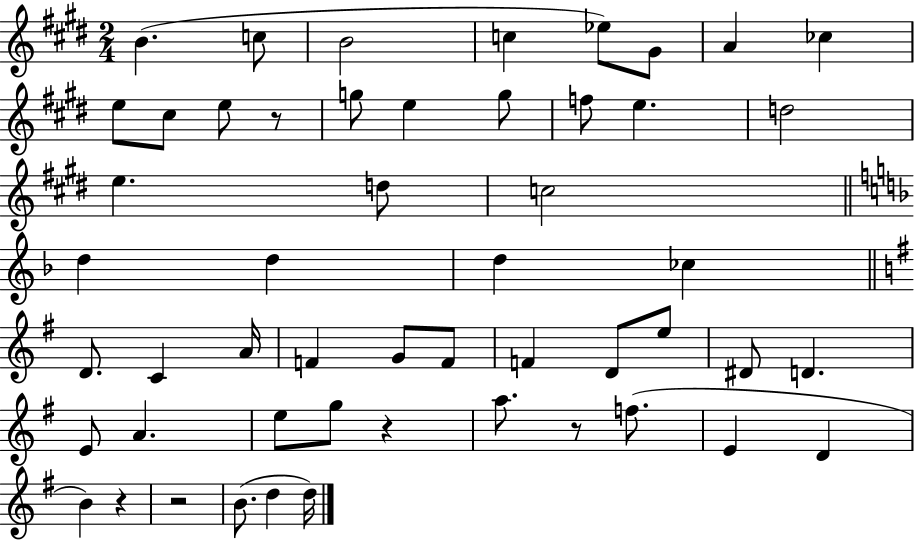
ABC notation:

X:1
T:
M:2/4
L:1/8
K:E
(B3 =c | B4 | =c2 _e) G | A2 _c2 |
e c e z | =g e2 =g | =f e3 | =d4 |
e3 =d | =c4 ||
K:F
d2 d2 | d2 _c2 ||
K:G
D3/2 C2 A/2 | =F2 G =F | =F2 D e | ^D =D3 |
E A3 | e g z2 | a3/2 z (=f3/2 | E2 D2 |
B2) z2 | z4 | (B3/2 d2 d/2) |]